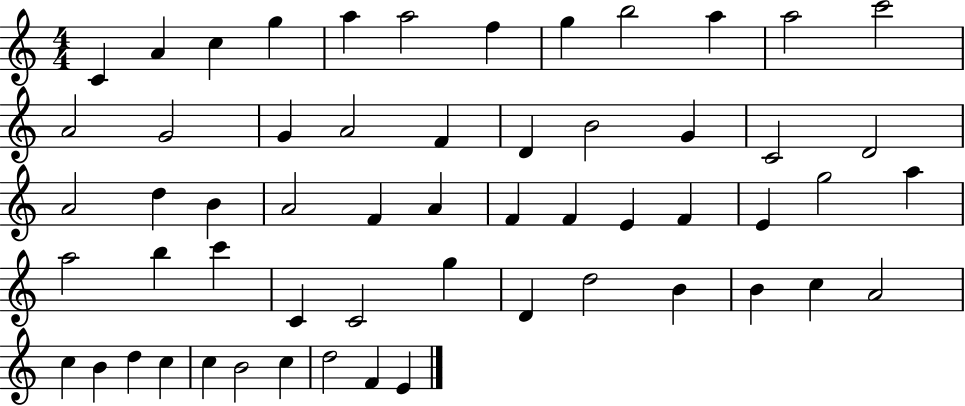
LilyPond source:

{
  \clef treble
  \numericTimeSignature
  \time 4/4
  \key c \major
  c'4 a'4 c''4 g''4 | a''4 a''2 f''4 | g''4 b''2 a''4 | a''2 c'''2 | \break a'2 g'2 | g'4 a'2 f'4 | d'4 b'2 g'4 | c'2 d'2 | \break a'2 d''4 b'4 | a'2 f'4 a'4 | f'4 f'4 e'4 f'4 | e'4 g''2 a''4 | \break a''2 b''4 c'''4 | c'4 c'2 g''4 | d'4 d''2 b'4 | b'4 c''4 a'2 | \break c''4 b'4 d''4 c''4 | c''4 b'2 c''4 | d''2 f'4 e'4 | \bar "|."
}